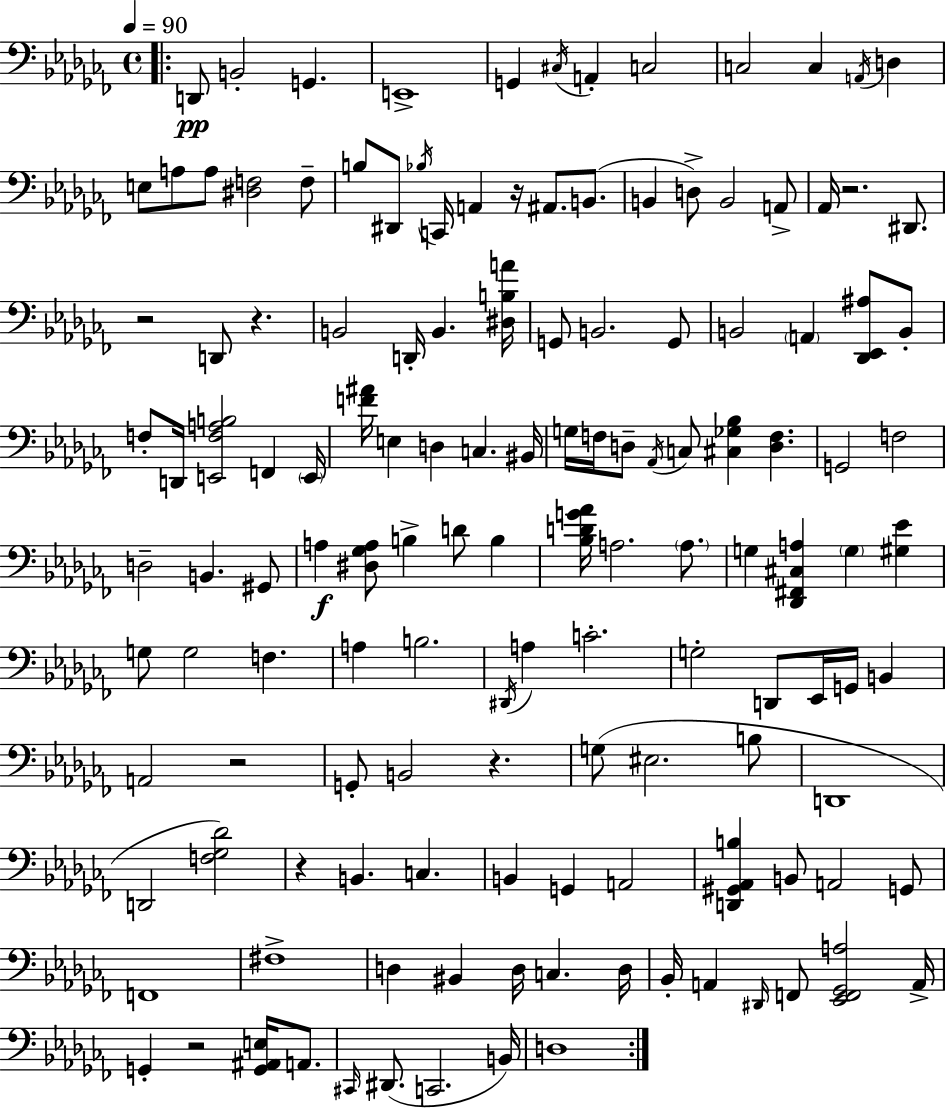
{
  \clef bass
  \time 4/4
  \defaultTimeSignature
  \key aes \minor
  \tempo 4 = 90
  \repeat volta 2 { \bar ".|:" d,8\pp b,2-. g,4. | e,1-> | g,4 \acciaccatura { cis16 } a,4-. c2 | c2 c4 \acciaccatura { a,16 } d4 | \break e8 a8 a8 <dis f>2 f8-- | b8 dis,8 \acciaccatura { bes16 } c,16 a,4 r16 ais,8. b,8.( | b,4 d8->) b,2 a,8-> | aes,16 r2. dis,8. | \break r2 d,8 r4. | b,2 d,16-. b,4. <dis b a'>16 | g,8 b,2. g,8 | b,2 \parenthesize a,4 <des, ees, ais>8 b,8-. | \break f8-. d,16 <e, f a b>2 f,4 \parenthesize e,16 | <f' ais'>16 e4 d4 c4. bis,16 | g16 f16 d8-- \acciaccatura { aes,16 } c8 <cis ges bes>4 <d f>4. | g,2 f2 | \break d2-- b,4. gis,8 | a4\f <dis ges a>8 b4-> d'8 b4 | <bes d' g' aes'>16 a2. \parenthesize a8. | g4 <des, fis, cis a>4 \parenthesize g4 <gis ees'>4 | \break g8 g2 f4. | a4 b2. | \acciaccatura { dis,16 } a4 c'2.-. | g2-. d,8 ees,16 g,16 b,4 | \break a,2 r2 | g,8-. b,2 r4. | g8( eis2. b8 | d,1 | \break d,2 <f ges des'>2) | r4 b,4. c4. | b,4 g,4 a,2 | <d, gis, aes, b>4 b,8 a,2 g,8 | \break f,1 | fis1-> | d4 bis,4 d16 c4. d16 | bes,16-. a,4 \grace { dis,16 } f,8 <ees, f, ges, a>2 a,16-> | \break g,4-. r2 <g, ais, e>16 a,8. | \grace { cis,16 } dis,8.( c,2. b,16) | d1 | }
}